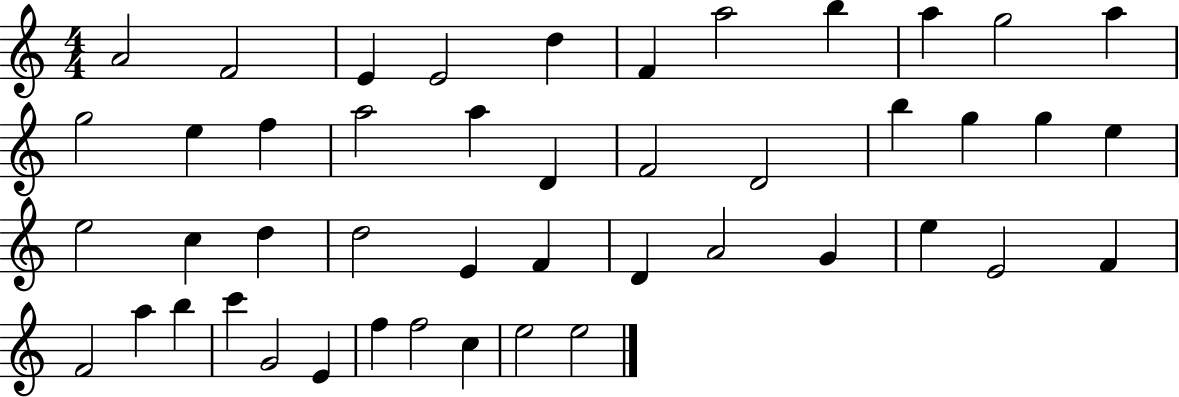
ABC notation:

X:1
T:
M:4/4
L:1/8
K:C
A4 F4 | E2 E4 d2 | F2 a4 b2 | a2 g4 a2 |
g4 e2 f2 | a4 a2 D2 | F4 D4 | b2 g2 g2 e2 |
e4 c2 d2 | d4 E2 F2 | D2 A4 G2 | e2 E4 F2 |
F4 a2 b2 | c'2 G4 E2 | f2 f4 c2 | e4 e4 |]